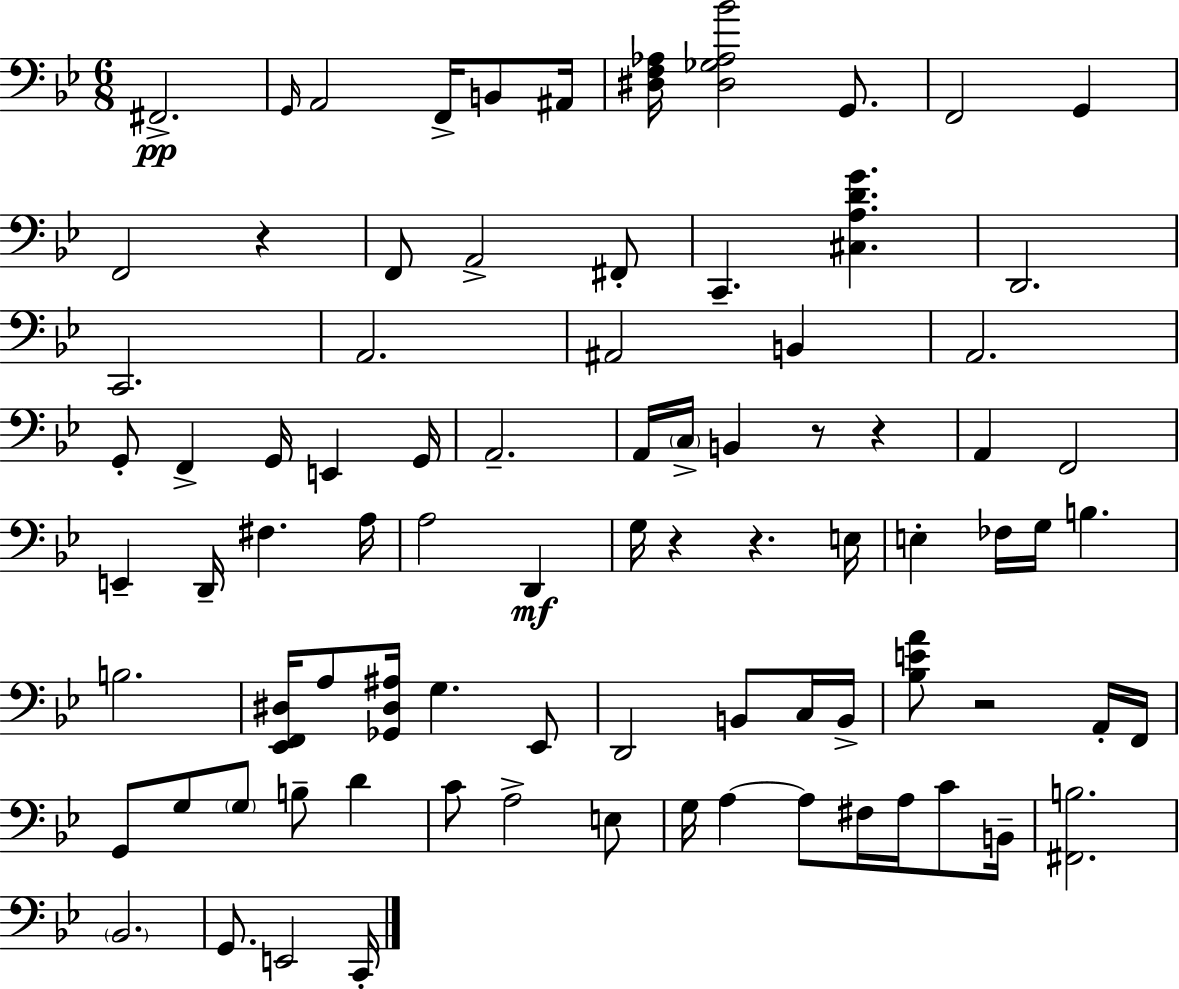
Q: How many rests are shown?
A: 6